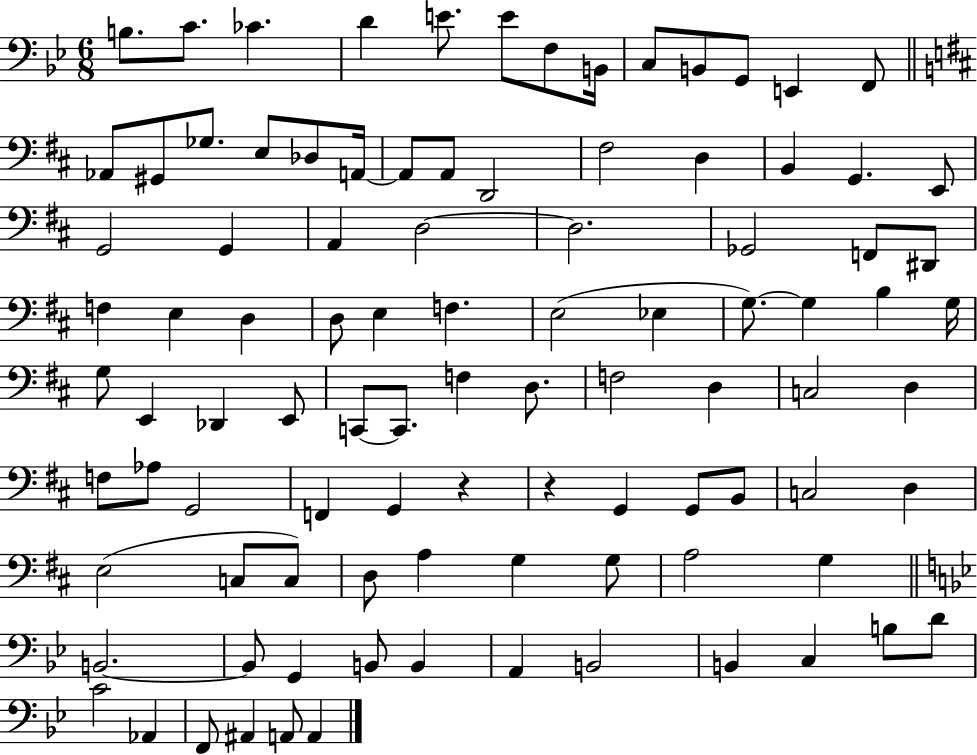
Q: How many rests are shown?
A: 2